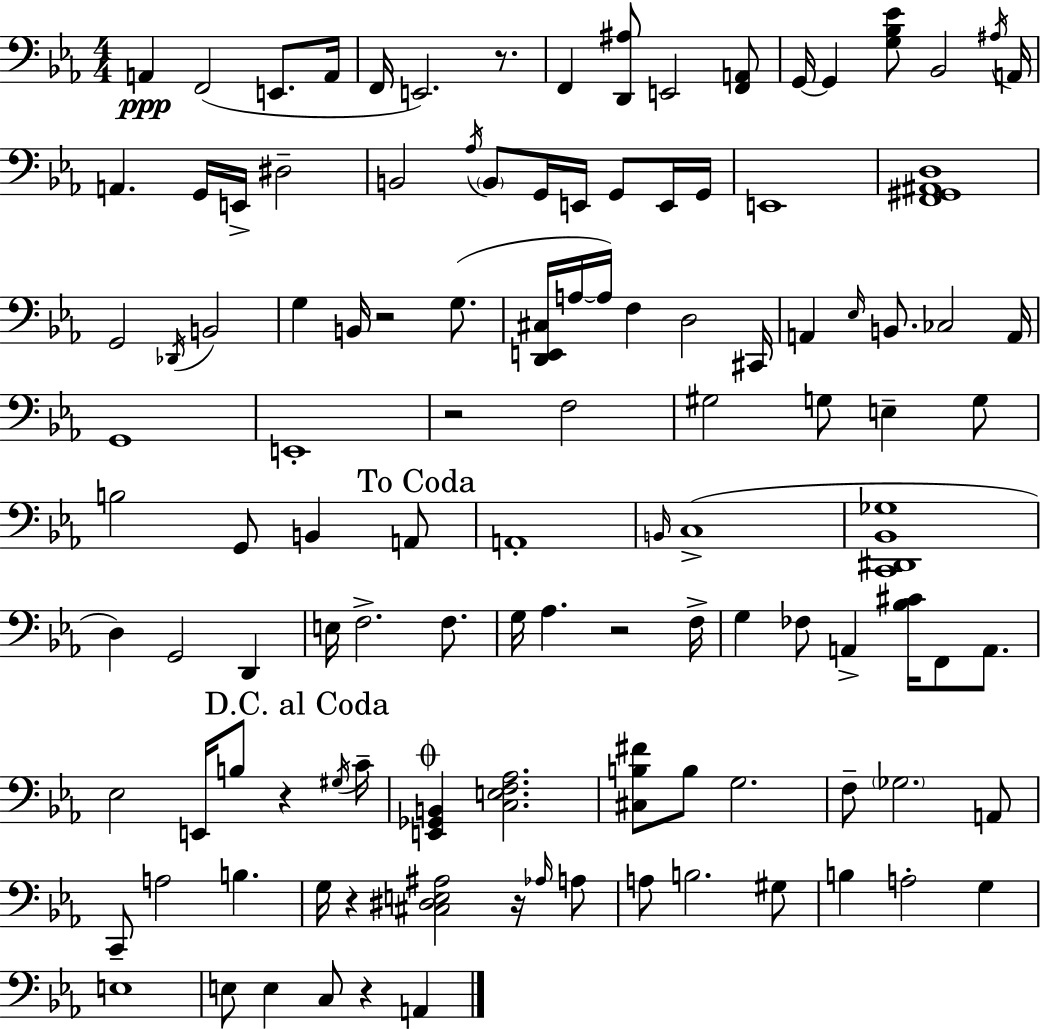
A2/q F2/h E2/e. A2/s F2/s E2/h. R/e. F2/q [D2,A#3]/e E2/h [F2,A2]/e G2/s G2/q [G3,Bb3,Eb4]/e Bb2/h {A#3/s} A2/s A2/q. G2/s E2/s D#3/h B2/h {Ab3/s} B2/e G2/s E2/s G2/e E2/s G2/s E2/w [F2,G#2,A#2,D3]/w G2/h {Db2/s} B2/h G3/q B2/s R/h G3/e. [D2,E2,C#3]/s A3/s A3/s F3/q D3/h C#2/s A2/q {Eb3/s} B2/e. Cb3/h A2/s G2/w E2/w R/h F3/h G#3/h G3/e E3/q G3/e B3/h G2/e B2/q A2/e A2/w {B2/s} C3/w [C2,D#2,Bb2,Gb3]/w D3/q G2/h D2/q E3/s F3/h. F3/e. G3/s Ab3/q. R/h F3/s G3/q Fb3/e A2/q [Bb3,C#4]/s F2/e A2/e. Eb3/h E2/s B3/e R/q {G#3/s} C4/s [E2,Gb2,B2]/q [C3,E3,F3,Ab3]/h. [C#3,B3,F#4]/e B3/e G3/h. F3/e Gb3/h. A2/e C2/e A3/h B3/q. G3/s R/q [C#3,D#3,E3,A#3]/h R/s {Ab3/s} A3/e A3/e B3/h. G#3/e B3/q A3/h G3/q E3/w E3/e E3/q C3/e R/q A2/q